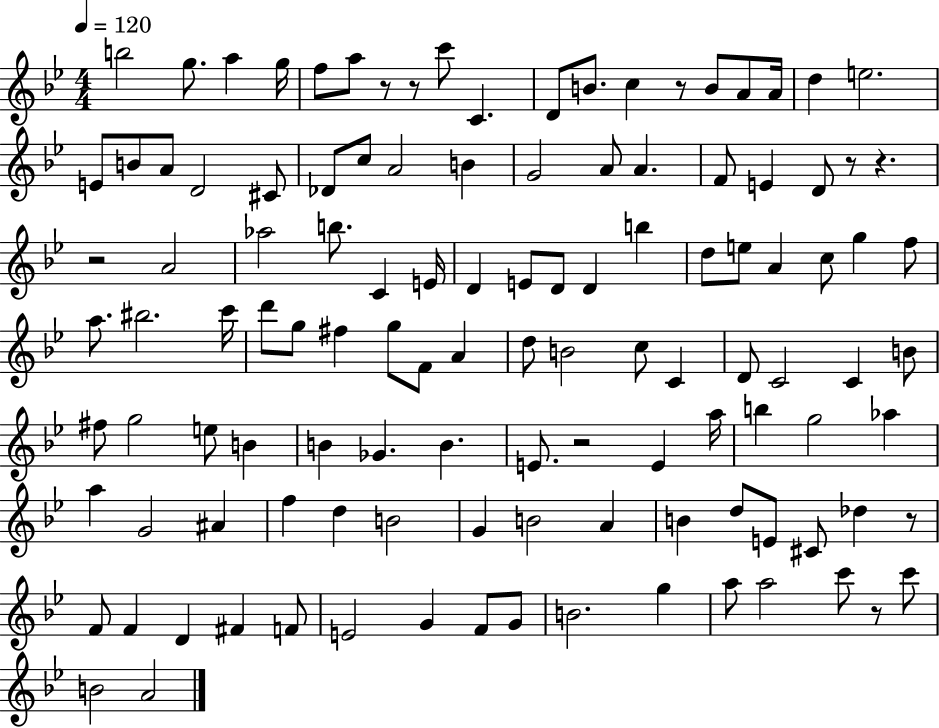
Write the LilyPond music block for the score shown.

{
  \clef treble
  \numericTimeSignature
  \time 4/4
  \key bes \major
  \tempo 4 = 120
  b''2 g''8. a''4 g''16 | f''8 a''8 r8 r8 c'''8 c'4. | d'8 b'8. c''4 r8 b'8 a'8 a'16 | d''4 e''2. | \break e'8 b'8 a'8 d'2 cis'8 | des'8 c''8 a'2 b'4 | g'2 a'8 a'4. | f'8 e'4 d'8 r8 r4. | \break r2 a'2 | aes''2 b''8. c'4 e'16 | d'4 e'8 d'8 d'4 b''4 | d''8 e''8 a'4 c''8 g''4 f''8 | \break a''8. bis''2. c'''16 | d'''8 g''8 fis''4 g''8 f'8 a'4 | d''8 b'2 c''8 c'4 | d'8 c'2 c'4 b'8 | \break fis''8 g''2 e''8 b'4 | b'4 ges'4. b'4. | e'8. r2 e'4 a''16 | b''4 g''2 aes''4 | \break a''4 g'2 ais'4 | f''4 d''4 b'2 | g'4 b'2 a'4 | b'4 d''8 e'8 cis'8 des''4 r8 | \break f'8 f'4 d'4 fis'4 f'8 | e'2 g'4 f'8 g'8 | b'2. g''4 | a''8 a''2 c'''8 r8 c'''8 | \break b'2 a'2 | \bar "|."
}